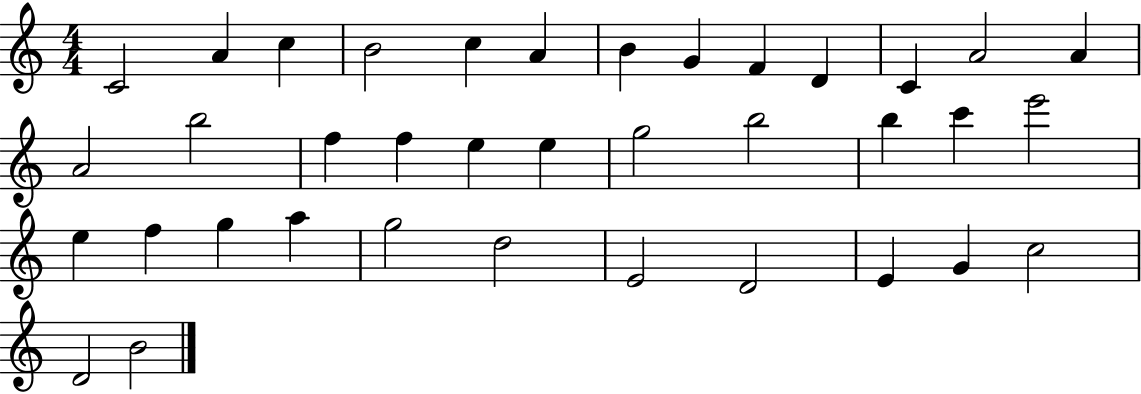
C4/h A4/q C5/q B4/h C5/q A4/q B4/q G4/q F4/q D4/q C4/q A4/h A4/q A4/h B5/h F5/q F5/q E5/q E5/q G5/h B5/h B5/q C6/q E6/h E5/q F5/q G5/q A5/q G5/h D5/h E4/h D4/h E4/q G4/q C5/h D4/h B4/h